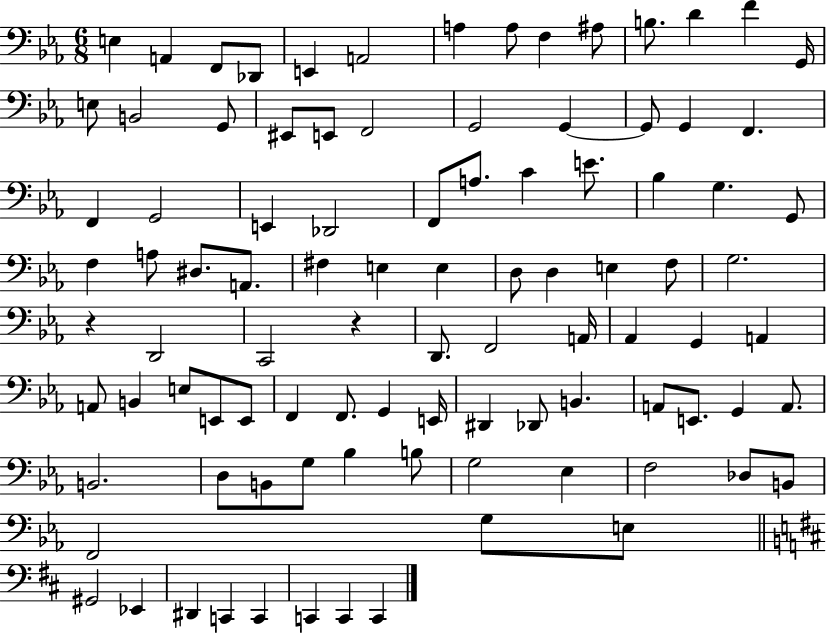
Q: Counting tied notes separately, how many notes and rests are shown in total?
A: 96